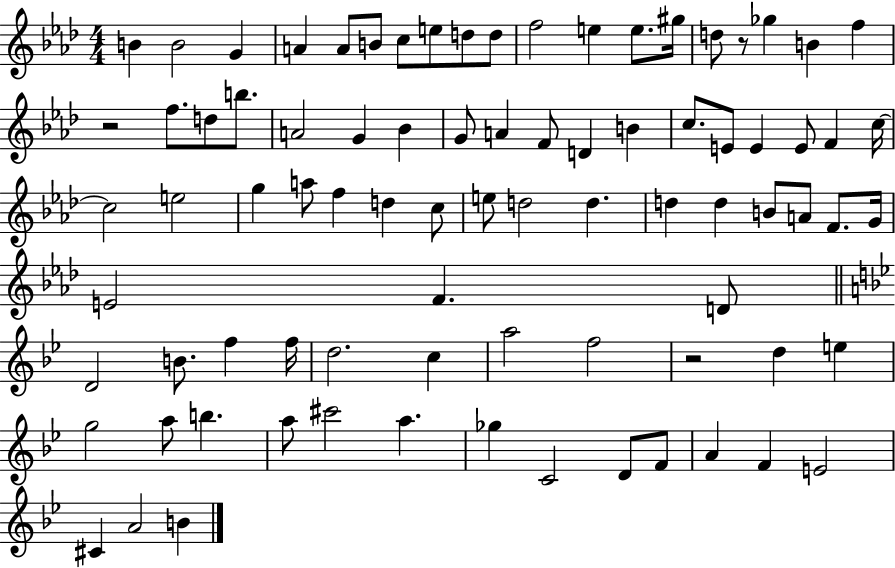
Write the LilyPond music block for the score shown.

{
  \clef treble
  \numericTimeSignature
  \time 4/4
  \key aes \major
  b'4 b'2 g'4 | a'4 a'8 b'8 c''8 e''8 d''8 d''8 | f''2 e''4 e''8. gis''16 | d''8 r8 ges''4 b'4 f''4 | \break r2 f''8. d''8 b''8. | a'2 g'4 bes'4 | g'8 a'4 f'8 d'4 b'4 | c''8. e'8 e'4 e'8 f'4 c''16~ | \break c''2 e''2 | g''4 a''8 f''4 d''4 c''8 | e''8 d''2 d''4. | d''4 d''4 b'8 a'8 f'8. g'16 | \break e'2 f'4. d'8 | \bar "||" \break \key bes \major d'2 b'8. f''4 f''16 | d''2. c''4 | a''2 f''2 | r2 d''4 e''4 | \break g''2 a''8 b''4. | a''8 cis'''2 a''4. | ges''4 c'2 d'8 f'8 | a'4 f'4 e'2 | \break cis'4 a'2 b'4 | \bar "|."
}